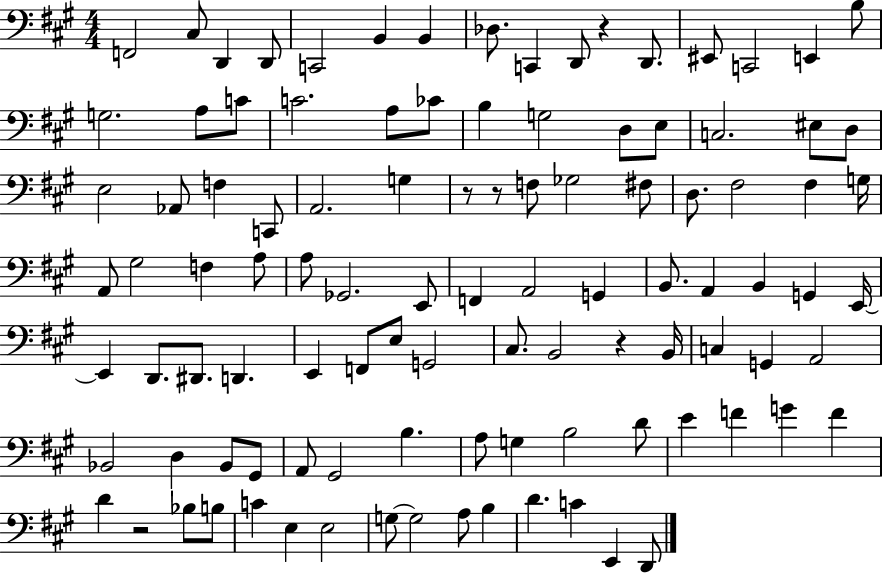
F2/h C#3/e D2/q D2/e C2/h B2/q B2/q Db3/e. C2/q D2/e R/q D2/e. E#2/e C2/h E2/q B3/e G3/h. A3/e C4/e C4/h. A3/e Cb4/e B3/q G3/h D3/e E3/e C3/h. E#3/e D3/e E3/h Ab2/e F3/q C2/e A2/h. G3/q R/e R/e F3/e Gb3/h F#3/e D3/e. F#3/h F#3/q G3/s A2/e G#3/h F3/q A3/e A3/e Gb2/h. E2/e F2/q A2/h G2/q B2/e. A2/q B2/q G2/q E2/s E2/q D2/e. D#2/e. D2/q. E2/q F2/e E3/e G2/h C#3/e. B2/h R/q B2/s C3/q G2/q A2/h Bb2/h D3/q Bb2/e G#2/e A2/e G#2/h B3/q. A3/e G3/q B3/h D4/e E4/q F4/q G4/q F4/q D4/q R/h Bb3/e B3/e C4/q E3/q E3/h G3/e G3/h A3/e B3/q D4/q. C4/q E2/q D2/e